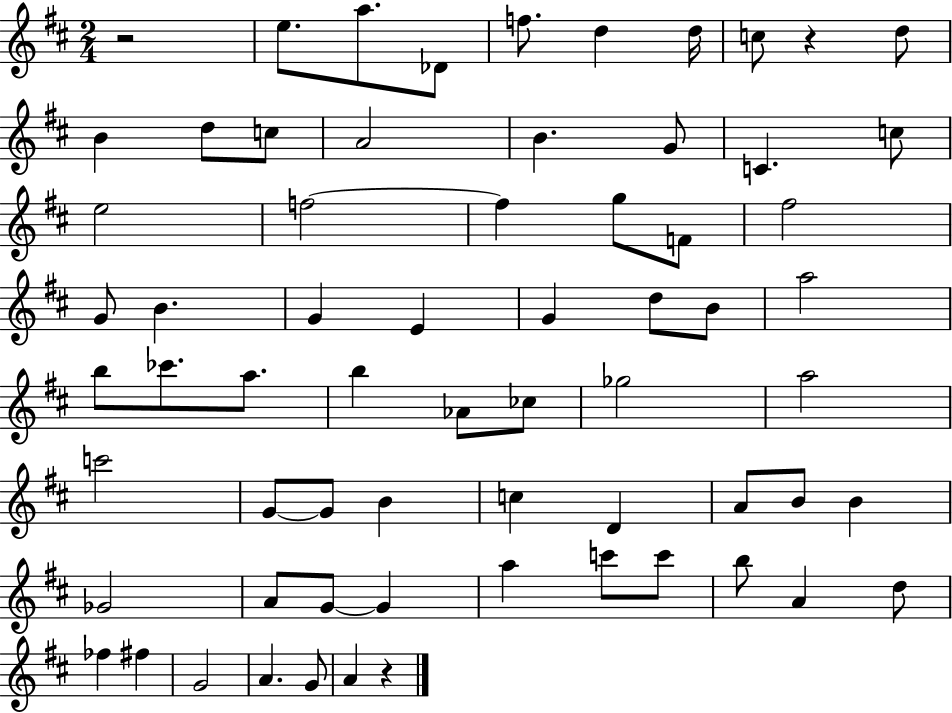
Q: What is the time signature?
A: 2/4